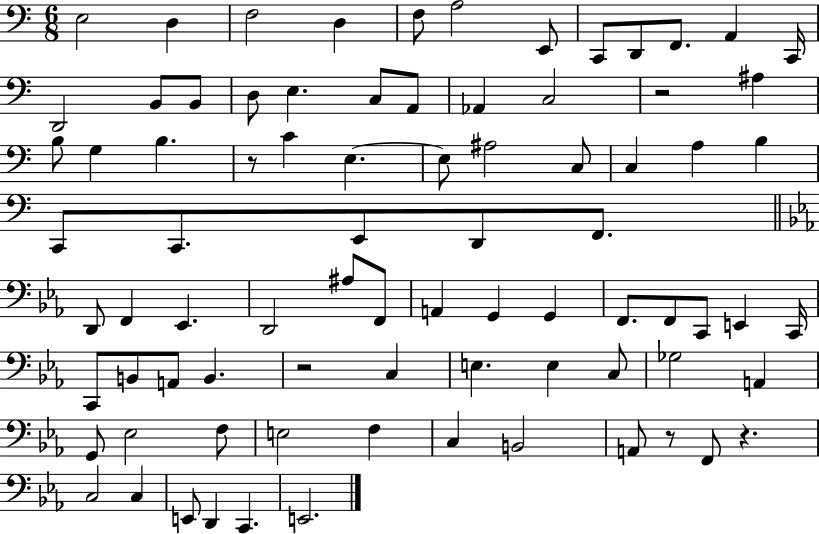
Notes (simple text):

E3/h D3/q F3/h D3/q F3/e A3/h E2/e C2/e D2/e F2/e. A2/q C2/s D2/h B2/e B2/e D3/e E3/q. C3/e A2/e Ab2/q C3/h R/h A#3/q B3/e G3/q B3/q. R/e C4/q E3/q. E3/e A#3/h C3/e C3/q A3/q B3/q C2/e C2/e. E2/e D2/e F2/e. D2/e F2/q Eb2/q. D2/h A#3/e F2/e A2/q G2/q G2/q F2/e. F2/e C2/e E2/q C2/s C2/e B2/e A2/e B2/q. R/h C3/q E3/q. E3/q C3/e Gb3/h A2/q G2/e Eb3/h F3/e E3/h F3/q C3/q B2/h A2/e R/e F2/e R/q. C3/h C3/q E2/e D2/q C2/q. E2/h.